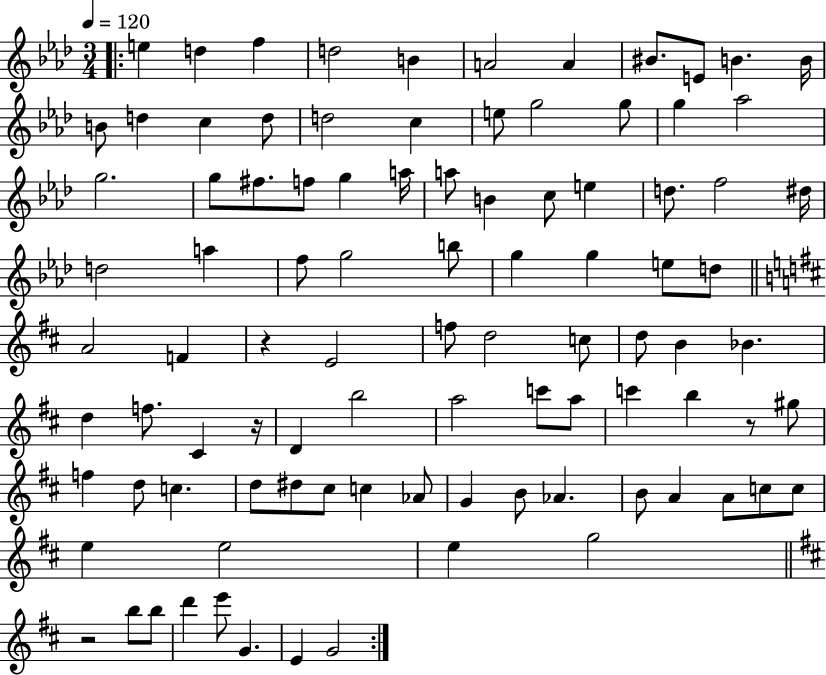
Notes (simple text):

E5/q D5/q F5/q D5/h B4/q A4/h A4/q B#4/e. E4/e B4/q. B4/s B4/e D5/q C5/q D5/e D5/h C5/q E5/e G5/h G5/e G5/q Ab5/h G5/h. G5/e F#5/e. F5/e G5/q A5/s A5/e B4/q C5/e E5/q D5/e. F5/h D#5/s D5/h A5/q F5/e G5/h B5/e G5/q G5/q E5/e D5/e A4/h F4/q R/q E4/h F5/e D5/h C5/e D5/e B4/q Bb4/q. D5/q F5/e. C#4/q R/s D4/q B5/h A5/h C6/e A5/e C6/q B5/q R/e G#5/e F5/q D5/e C5/q. D5/e D#5/e C#5/e C5/q Ab4/e G4/q B4/e Ab4/q. B4/e A4/q A4/e C5/e C5/e E5/q E5/h E5/q G5/h R/h B5/e B5/e D6/q E6/e G4/q. E4/q G4/h